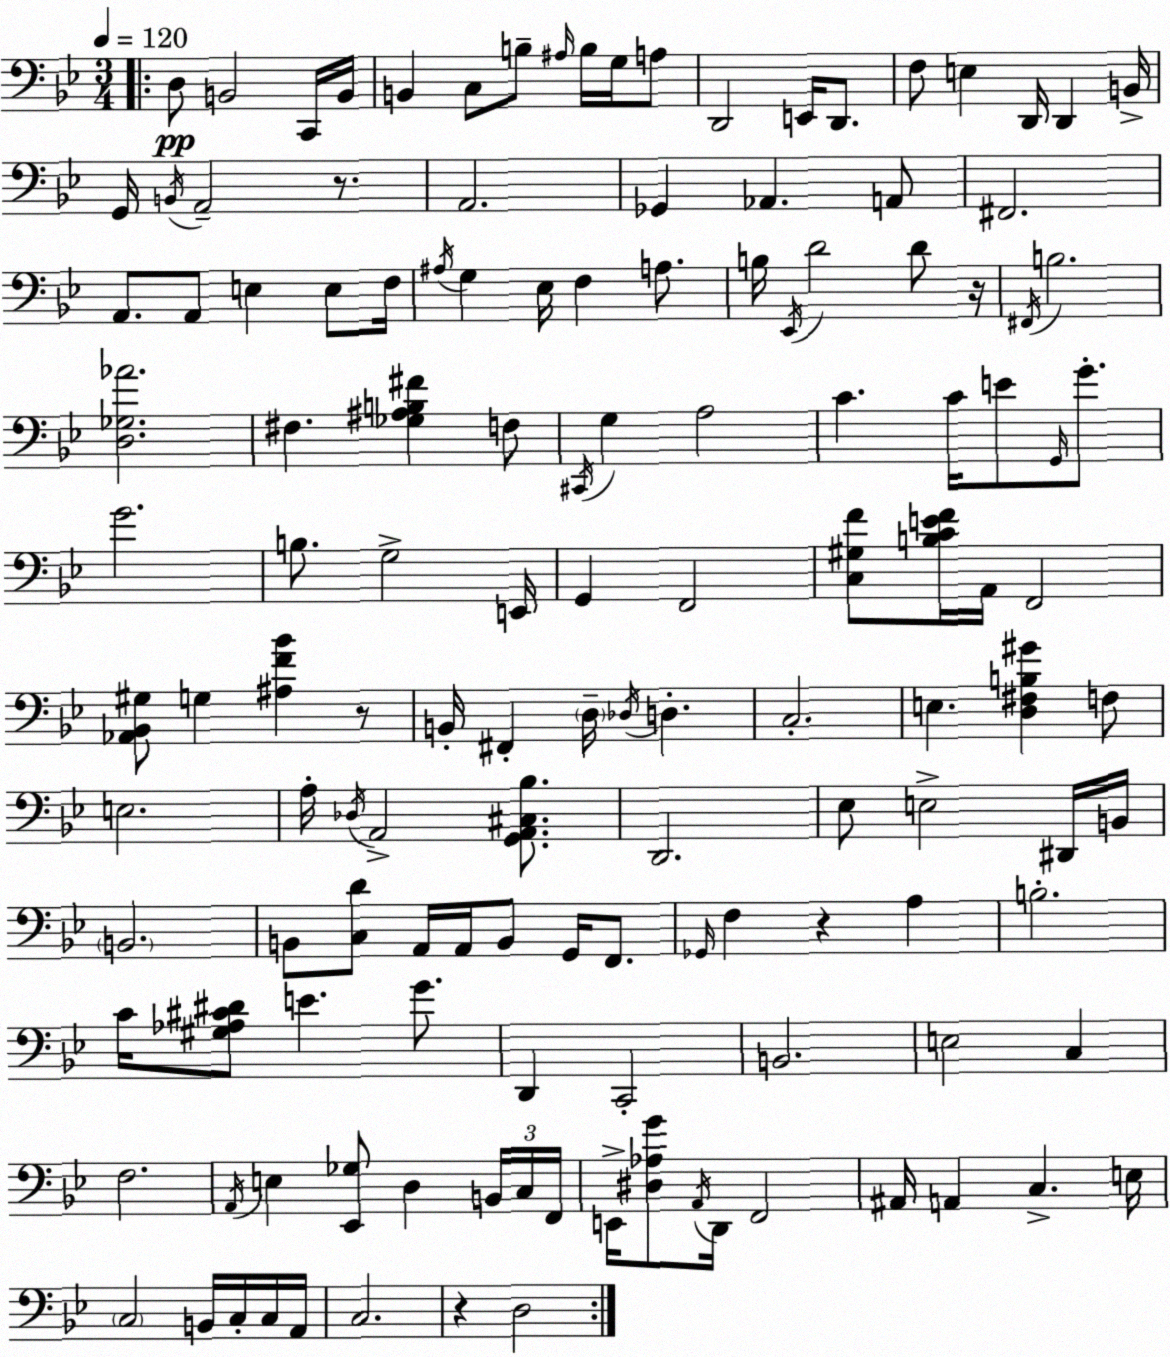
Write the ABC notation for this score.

X:1
T:
M:3/4
L:1/8
Q:1/4=120
K:Bb clef=bass
|: !pp!D, =B,,4 C,,/2 =B,,/2 | =B,,2 C, !tenuto!=B, {^A,/2} =B,/2 G,/2 =A, | D,,4 =E,,/2 D,,3/2 | F, =E,2 D,,/2 D,,2 !accent!=B,,/2 |
G,,/2 {/=B,,/2} !tenuto!A,,4 z3/2 | A,,6 | _G,,2 _A,,3 =A,, | ^F,,6 |
A,,3/2 A,, =E,2 =E, F,/2 | {/^A,/2} G,2 E,/2 F,2 =A,3/2 | =B,/2 {/E,,/2} D4 D z/2 | {/^F,,/2} =B,6 |
[D,_G,_A]6 | ^F,3 [_G,^A,=B,^F]2 =F, | {/^C,,/2} G,2 A,4 | C3 C/2 =E {G,,/2} .G3/2 |
G6 | =B,3/2 !accent!G,4 =E,,/2 | G,,2 F,,4 | [C,^G,F] [=B,C=EF]/2 A,,/2 F,,4 |
[_A,,B,,^G,] =G,2 [^A,FB]2 z | .=B,,/2 .^F,,2 !tenuto!D,/2 {/_D,/2} .=D,3 | .C,6 | =E,3 [D,^F,=B,^G]2 =F, |
=E,6 | .A,/2 {/_D,/2} !accent!A,,4 [G,,A,,^C,B,]3/2 | D,,6 | E, !accent!=E,4 ^D,,/2 =B,,/2 |
=B,,6 | =B,, [C,D] A,,/2 A,,/2 =B,, G,,/2 F,,3/2 | {_G,,/2} F,2 z2 A,2 | .=B,6 |
C/2 [^G,_A,^C^D] =E3 =G3/2 | D,,2 .C,,4 | =B,,6 | =E,4 C,2 |
F,6 | {/A,,/2} =E,2 [_E,,_G,] D,2 (3=B,,/2 C,/2 F,,/2 | !accent!=E,,/2 [^D,_A,G] {/=A,,/2} =D,,/2 F,,4 | ^A,,/2 =A,,2 !accent!C,3 =E,/2 |
C,4 =B,,/2 .C,/2 C,/2 A,,/2 | C,6 | z2 D,4 :|